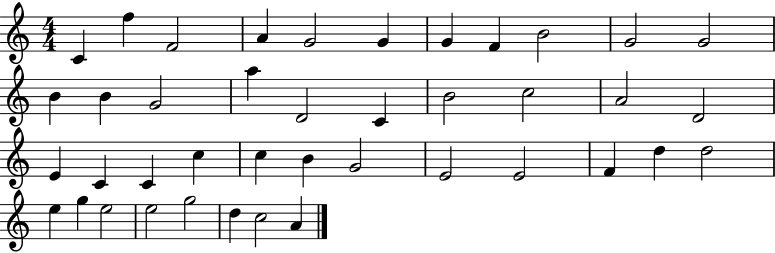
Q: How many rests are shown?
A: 0